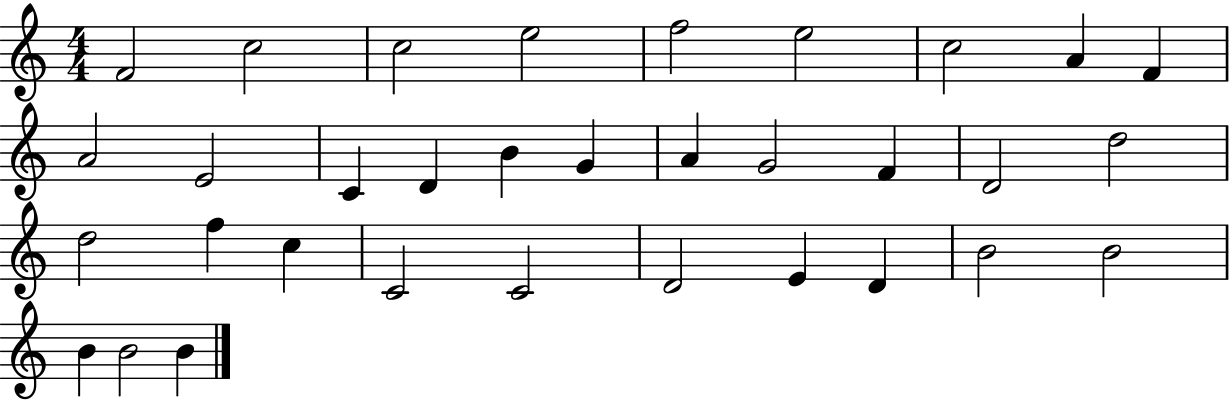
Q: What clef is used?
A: treble